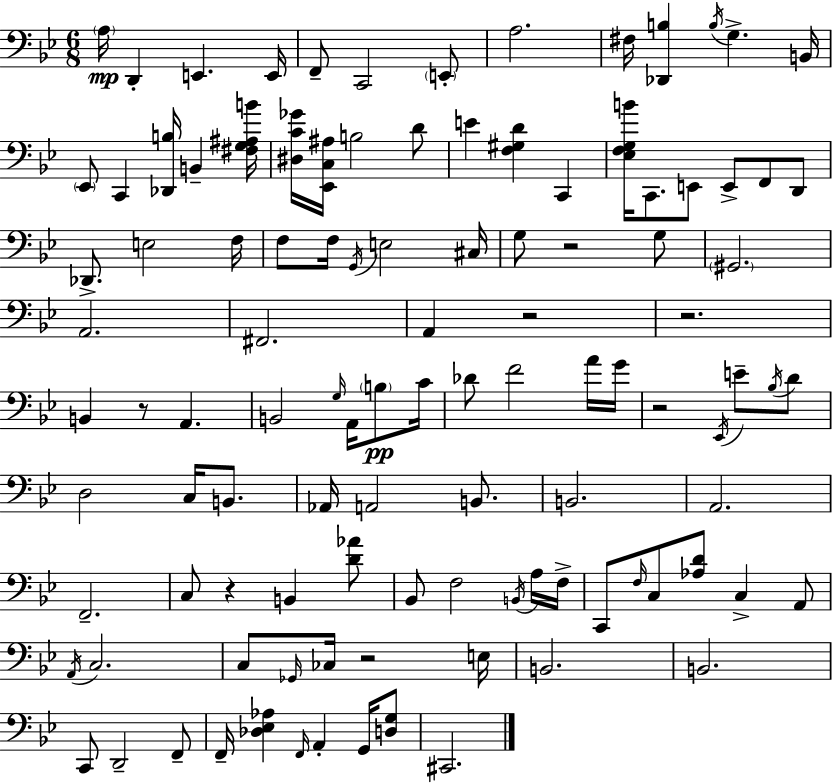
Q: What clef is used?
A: bass